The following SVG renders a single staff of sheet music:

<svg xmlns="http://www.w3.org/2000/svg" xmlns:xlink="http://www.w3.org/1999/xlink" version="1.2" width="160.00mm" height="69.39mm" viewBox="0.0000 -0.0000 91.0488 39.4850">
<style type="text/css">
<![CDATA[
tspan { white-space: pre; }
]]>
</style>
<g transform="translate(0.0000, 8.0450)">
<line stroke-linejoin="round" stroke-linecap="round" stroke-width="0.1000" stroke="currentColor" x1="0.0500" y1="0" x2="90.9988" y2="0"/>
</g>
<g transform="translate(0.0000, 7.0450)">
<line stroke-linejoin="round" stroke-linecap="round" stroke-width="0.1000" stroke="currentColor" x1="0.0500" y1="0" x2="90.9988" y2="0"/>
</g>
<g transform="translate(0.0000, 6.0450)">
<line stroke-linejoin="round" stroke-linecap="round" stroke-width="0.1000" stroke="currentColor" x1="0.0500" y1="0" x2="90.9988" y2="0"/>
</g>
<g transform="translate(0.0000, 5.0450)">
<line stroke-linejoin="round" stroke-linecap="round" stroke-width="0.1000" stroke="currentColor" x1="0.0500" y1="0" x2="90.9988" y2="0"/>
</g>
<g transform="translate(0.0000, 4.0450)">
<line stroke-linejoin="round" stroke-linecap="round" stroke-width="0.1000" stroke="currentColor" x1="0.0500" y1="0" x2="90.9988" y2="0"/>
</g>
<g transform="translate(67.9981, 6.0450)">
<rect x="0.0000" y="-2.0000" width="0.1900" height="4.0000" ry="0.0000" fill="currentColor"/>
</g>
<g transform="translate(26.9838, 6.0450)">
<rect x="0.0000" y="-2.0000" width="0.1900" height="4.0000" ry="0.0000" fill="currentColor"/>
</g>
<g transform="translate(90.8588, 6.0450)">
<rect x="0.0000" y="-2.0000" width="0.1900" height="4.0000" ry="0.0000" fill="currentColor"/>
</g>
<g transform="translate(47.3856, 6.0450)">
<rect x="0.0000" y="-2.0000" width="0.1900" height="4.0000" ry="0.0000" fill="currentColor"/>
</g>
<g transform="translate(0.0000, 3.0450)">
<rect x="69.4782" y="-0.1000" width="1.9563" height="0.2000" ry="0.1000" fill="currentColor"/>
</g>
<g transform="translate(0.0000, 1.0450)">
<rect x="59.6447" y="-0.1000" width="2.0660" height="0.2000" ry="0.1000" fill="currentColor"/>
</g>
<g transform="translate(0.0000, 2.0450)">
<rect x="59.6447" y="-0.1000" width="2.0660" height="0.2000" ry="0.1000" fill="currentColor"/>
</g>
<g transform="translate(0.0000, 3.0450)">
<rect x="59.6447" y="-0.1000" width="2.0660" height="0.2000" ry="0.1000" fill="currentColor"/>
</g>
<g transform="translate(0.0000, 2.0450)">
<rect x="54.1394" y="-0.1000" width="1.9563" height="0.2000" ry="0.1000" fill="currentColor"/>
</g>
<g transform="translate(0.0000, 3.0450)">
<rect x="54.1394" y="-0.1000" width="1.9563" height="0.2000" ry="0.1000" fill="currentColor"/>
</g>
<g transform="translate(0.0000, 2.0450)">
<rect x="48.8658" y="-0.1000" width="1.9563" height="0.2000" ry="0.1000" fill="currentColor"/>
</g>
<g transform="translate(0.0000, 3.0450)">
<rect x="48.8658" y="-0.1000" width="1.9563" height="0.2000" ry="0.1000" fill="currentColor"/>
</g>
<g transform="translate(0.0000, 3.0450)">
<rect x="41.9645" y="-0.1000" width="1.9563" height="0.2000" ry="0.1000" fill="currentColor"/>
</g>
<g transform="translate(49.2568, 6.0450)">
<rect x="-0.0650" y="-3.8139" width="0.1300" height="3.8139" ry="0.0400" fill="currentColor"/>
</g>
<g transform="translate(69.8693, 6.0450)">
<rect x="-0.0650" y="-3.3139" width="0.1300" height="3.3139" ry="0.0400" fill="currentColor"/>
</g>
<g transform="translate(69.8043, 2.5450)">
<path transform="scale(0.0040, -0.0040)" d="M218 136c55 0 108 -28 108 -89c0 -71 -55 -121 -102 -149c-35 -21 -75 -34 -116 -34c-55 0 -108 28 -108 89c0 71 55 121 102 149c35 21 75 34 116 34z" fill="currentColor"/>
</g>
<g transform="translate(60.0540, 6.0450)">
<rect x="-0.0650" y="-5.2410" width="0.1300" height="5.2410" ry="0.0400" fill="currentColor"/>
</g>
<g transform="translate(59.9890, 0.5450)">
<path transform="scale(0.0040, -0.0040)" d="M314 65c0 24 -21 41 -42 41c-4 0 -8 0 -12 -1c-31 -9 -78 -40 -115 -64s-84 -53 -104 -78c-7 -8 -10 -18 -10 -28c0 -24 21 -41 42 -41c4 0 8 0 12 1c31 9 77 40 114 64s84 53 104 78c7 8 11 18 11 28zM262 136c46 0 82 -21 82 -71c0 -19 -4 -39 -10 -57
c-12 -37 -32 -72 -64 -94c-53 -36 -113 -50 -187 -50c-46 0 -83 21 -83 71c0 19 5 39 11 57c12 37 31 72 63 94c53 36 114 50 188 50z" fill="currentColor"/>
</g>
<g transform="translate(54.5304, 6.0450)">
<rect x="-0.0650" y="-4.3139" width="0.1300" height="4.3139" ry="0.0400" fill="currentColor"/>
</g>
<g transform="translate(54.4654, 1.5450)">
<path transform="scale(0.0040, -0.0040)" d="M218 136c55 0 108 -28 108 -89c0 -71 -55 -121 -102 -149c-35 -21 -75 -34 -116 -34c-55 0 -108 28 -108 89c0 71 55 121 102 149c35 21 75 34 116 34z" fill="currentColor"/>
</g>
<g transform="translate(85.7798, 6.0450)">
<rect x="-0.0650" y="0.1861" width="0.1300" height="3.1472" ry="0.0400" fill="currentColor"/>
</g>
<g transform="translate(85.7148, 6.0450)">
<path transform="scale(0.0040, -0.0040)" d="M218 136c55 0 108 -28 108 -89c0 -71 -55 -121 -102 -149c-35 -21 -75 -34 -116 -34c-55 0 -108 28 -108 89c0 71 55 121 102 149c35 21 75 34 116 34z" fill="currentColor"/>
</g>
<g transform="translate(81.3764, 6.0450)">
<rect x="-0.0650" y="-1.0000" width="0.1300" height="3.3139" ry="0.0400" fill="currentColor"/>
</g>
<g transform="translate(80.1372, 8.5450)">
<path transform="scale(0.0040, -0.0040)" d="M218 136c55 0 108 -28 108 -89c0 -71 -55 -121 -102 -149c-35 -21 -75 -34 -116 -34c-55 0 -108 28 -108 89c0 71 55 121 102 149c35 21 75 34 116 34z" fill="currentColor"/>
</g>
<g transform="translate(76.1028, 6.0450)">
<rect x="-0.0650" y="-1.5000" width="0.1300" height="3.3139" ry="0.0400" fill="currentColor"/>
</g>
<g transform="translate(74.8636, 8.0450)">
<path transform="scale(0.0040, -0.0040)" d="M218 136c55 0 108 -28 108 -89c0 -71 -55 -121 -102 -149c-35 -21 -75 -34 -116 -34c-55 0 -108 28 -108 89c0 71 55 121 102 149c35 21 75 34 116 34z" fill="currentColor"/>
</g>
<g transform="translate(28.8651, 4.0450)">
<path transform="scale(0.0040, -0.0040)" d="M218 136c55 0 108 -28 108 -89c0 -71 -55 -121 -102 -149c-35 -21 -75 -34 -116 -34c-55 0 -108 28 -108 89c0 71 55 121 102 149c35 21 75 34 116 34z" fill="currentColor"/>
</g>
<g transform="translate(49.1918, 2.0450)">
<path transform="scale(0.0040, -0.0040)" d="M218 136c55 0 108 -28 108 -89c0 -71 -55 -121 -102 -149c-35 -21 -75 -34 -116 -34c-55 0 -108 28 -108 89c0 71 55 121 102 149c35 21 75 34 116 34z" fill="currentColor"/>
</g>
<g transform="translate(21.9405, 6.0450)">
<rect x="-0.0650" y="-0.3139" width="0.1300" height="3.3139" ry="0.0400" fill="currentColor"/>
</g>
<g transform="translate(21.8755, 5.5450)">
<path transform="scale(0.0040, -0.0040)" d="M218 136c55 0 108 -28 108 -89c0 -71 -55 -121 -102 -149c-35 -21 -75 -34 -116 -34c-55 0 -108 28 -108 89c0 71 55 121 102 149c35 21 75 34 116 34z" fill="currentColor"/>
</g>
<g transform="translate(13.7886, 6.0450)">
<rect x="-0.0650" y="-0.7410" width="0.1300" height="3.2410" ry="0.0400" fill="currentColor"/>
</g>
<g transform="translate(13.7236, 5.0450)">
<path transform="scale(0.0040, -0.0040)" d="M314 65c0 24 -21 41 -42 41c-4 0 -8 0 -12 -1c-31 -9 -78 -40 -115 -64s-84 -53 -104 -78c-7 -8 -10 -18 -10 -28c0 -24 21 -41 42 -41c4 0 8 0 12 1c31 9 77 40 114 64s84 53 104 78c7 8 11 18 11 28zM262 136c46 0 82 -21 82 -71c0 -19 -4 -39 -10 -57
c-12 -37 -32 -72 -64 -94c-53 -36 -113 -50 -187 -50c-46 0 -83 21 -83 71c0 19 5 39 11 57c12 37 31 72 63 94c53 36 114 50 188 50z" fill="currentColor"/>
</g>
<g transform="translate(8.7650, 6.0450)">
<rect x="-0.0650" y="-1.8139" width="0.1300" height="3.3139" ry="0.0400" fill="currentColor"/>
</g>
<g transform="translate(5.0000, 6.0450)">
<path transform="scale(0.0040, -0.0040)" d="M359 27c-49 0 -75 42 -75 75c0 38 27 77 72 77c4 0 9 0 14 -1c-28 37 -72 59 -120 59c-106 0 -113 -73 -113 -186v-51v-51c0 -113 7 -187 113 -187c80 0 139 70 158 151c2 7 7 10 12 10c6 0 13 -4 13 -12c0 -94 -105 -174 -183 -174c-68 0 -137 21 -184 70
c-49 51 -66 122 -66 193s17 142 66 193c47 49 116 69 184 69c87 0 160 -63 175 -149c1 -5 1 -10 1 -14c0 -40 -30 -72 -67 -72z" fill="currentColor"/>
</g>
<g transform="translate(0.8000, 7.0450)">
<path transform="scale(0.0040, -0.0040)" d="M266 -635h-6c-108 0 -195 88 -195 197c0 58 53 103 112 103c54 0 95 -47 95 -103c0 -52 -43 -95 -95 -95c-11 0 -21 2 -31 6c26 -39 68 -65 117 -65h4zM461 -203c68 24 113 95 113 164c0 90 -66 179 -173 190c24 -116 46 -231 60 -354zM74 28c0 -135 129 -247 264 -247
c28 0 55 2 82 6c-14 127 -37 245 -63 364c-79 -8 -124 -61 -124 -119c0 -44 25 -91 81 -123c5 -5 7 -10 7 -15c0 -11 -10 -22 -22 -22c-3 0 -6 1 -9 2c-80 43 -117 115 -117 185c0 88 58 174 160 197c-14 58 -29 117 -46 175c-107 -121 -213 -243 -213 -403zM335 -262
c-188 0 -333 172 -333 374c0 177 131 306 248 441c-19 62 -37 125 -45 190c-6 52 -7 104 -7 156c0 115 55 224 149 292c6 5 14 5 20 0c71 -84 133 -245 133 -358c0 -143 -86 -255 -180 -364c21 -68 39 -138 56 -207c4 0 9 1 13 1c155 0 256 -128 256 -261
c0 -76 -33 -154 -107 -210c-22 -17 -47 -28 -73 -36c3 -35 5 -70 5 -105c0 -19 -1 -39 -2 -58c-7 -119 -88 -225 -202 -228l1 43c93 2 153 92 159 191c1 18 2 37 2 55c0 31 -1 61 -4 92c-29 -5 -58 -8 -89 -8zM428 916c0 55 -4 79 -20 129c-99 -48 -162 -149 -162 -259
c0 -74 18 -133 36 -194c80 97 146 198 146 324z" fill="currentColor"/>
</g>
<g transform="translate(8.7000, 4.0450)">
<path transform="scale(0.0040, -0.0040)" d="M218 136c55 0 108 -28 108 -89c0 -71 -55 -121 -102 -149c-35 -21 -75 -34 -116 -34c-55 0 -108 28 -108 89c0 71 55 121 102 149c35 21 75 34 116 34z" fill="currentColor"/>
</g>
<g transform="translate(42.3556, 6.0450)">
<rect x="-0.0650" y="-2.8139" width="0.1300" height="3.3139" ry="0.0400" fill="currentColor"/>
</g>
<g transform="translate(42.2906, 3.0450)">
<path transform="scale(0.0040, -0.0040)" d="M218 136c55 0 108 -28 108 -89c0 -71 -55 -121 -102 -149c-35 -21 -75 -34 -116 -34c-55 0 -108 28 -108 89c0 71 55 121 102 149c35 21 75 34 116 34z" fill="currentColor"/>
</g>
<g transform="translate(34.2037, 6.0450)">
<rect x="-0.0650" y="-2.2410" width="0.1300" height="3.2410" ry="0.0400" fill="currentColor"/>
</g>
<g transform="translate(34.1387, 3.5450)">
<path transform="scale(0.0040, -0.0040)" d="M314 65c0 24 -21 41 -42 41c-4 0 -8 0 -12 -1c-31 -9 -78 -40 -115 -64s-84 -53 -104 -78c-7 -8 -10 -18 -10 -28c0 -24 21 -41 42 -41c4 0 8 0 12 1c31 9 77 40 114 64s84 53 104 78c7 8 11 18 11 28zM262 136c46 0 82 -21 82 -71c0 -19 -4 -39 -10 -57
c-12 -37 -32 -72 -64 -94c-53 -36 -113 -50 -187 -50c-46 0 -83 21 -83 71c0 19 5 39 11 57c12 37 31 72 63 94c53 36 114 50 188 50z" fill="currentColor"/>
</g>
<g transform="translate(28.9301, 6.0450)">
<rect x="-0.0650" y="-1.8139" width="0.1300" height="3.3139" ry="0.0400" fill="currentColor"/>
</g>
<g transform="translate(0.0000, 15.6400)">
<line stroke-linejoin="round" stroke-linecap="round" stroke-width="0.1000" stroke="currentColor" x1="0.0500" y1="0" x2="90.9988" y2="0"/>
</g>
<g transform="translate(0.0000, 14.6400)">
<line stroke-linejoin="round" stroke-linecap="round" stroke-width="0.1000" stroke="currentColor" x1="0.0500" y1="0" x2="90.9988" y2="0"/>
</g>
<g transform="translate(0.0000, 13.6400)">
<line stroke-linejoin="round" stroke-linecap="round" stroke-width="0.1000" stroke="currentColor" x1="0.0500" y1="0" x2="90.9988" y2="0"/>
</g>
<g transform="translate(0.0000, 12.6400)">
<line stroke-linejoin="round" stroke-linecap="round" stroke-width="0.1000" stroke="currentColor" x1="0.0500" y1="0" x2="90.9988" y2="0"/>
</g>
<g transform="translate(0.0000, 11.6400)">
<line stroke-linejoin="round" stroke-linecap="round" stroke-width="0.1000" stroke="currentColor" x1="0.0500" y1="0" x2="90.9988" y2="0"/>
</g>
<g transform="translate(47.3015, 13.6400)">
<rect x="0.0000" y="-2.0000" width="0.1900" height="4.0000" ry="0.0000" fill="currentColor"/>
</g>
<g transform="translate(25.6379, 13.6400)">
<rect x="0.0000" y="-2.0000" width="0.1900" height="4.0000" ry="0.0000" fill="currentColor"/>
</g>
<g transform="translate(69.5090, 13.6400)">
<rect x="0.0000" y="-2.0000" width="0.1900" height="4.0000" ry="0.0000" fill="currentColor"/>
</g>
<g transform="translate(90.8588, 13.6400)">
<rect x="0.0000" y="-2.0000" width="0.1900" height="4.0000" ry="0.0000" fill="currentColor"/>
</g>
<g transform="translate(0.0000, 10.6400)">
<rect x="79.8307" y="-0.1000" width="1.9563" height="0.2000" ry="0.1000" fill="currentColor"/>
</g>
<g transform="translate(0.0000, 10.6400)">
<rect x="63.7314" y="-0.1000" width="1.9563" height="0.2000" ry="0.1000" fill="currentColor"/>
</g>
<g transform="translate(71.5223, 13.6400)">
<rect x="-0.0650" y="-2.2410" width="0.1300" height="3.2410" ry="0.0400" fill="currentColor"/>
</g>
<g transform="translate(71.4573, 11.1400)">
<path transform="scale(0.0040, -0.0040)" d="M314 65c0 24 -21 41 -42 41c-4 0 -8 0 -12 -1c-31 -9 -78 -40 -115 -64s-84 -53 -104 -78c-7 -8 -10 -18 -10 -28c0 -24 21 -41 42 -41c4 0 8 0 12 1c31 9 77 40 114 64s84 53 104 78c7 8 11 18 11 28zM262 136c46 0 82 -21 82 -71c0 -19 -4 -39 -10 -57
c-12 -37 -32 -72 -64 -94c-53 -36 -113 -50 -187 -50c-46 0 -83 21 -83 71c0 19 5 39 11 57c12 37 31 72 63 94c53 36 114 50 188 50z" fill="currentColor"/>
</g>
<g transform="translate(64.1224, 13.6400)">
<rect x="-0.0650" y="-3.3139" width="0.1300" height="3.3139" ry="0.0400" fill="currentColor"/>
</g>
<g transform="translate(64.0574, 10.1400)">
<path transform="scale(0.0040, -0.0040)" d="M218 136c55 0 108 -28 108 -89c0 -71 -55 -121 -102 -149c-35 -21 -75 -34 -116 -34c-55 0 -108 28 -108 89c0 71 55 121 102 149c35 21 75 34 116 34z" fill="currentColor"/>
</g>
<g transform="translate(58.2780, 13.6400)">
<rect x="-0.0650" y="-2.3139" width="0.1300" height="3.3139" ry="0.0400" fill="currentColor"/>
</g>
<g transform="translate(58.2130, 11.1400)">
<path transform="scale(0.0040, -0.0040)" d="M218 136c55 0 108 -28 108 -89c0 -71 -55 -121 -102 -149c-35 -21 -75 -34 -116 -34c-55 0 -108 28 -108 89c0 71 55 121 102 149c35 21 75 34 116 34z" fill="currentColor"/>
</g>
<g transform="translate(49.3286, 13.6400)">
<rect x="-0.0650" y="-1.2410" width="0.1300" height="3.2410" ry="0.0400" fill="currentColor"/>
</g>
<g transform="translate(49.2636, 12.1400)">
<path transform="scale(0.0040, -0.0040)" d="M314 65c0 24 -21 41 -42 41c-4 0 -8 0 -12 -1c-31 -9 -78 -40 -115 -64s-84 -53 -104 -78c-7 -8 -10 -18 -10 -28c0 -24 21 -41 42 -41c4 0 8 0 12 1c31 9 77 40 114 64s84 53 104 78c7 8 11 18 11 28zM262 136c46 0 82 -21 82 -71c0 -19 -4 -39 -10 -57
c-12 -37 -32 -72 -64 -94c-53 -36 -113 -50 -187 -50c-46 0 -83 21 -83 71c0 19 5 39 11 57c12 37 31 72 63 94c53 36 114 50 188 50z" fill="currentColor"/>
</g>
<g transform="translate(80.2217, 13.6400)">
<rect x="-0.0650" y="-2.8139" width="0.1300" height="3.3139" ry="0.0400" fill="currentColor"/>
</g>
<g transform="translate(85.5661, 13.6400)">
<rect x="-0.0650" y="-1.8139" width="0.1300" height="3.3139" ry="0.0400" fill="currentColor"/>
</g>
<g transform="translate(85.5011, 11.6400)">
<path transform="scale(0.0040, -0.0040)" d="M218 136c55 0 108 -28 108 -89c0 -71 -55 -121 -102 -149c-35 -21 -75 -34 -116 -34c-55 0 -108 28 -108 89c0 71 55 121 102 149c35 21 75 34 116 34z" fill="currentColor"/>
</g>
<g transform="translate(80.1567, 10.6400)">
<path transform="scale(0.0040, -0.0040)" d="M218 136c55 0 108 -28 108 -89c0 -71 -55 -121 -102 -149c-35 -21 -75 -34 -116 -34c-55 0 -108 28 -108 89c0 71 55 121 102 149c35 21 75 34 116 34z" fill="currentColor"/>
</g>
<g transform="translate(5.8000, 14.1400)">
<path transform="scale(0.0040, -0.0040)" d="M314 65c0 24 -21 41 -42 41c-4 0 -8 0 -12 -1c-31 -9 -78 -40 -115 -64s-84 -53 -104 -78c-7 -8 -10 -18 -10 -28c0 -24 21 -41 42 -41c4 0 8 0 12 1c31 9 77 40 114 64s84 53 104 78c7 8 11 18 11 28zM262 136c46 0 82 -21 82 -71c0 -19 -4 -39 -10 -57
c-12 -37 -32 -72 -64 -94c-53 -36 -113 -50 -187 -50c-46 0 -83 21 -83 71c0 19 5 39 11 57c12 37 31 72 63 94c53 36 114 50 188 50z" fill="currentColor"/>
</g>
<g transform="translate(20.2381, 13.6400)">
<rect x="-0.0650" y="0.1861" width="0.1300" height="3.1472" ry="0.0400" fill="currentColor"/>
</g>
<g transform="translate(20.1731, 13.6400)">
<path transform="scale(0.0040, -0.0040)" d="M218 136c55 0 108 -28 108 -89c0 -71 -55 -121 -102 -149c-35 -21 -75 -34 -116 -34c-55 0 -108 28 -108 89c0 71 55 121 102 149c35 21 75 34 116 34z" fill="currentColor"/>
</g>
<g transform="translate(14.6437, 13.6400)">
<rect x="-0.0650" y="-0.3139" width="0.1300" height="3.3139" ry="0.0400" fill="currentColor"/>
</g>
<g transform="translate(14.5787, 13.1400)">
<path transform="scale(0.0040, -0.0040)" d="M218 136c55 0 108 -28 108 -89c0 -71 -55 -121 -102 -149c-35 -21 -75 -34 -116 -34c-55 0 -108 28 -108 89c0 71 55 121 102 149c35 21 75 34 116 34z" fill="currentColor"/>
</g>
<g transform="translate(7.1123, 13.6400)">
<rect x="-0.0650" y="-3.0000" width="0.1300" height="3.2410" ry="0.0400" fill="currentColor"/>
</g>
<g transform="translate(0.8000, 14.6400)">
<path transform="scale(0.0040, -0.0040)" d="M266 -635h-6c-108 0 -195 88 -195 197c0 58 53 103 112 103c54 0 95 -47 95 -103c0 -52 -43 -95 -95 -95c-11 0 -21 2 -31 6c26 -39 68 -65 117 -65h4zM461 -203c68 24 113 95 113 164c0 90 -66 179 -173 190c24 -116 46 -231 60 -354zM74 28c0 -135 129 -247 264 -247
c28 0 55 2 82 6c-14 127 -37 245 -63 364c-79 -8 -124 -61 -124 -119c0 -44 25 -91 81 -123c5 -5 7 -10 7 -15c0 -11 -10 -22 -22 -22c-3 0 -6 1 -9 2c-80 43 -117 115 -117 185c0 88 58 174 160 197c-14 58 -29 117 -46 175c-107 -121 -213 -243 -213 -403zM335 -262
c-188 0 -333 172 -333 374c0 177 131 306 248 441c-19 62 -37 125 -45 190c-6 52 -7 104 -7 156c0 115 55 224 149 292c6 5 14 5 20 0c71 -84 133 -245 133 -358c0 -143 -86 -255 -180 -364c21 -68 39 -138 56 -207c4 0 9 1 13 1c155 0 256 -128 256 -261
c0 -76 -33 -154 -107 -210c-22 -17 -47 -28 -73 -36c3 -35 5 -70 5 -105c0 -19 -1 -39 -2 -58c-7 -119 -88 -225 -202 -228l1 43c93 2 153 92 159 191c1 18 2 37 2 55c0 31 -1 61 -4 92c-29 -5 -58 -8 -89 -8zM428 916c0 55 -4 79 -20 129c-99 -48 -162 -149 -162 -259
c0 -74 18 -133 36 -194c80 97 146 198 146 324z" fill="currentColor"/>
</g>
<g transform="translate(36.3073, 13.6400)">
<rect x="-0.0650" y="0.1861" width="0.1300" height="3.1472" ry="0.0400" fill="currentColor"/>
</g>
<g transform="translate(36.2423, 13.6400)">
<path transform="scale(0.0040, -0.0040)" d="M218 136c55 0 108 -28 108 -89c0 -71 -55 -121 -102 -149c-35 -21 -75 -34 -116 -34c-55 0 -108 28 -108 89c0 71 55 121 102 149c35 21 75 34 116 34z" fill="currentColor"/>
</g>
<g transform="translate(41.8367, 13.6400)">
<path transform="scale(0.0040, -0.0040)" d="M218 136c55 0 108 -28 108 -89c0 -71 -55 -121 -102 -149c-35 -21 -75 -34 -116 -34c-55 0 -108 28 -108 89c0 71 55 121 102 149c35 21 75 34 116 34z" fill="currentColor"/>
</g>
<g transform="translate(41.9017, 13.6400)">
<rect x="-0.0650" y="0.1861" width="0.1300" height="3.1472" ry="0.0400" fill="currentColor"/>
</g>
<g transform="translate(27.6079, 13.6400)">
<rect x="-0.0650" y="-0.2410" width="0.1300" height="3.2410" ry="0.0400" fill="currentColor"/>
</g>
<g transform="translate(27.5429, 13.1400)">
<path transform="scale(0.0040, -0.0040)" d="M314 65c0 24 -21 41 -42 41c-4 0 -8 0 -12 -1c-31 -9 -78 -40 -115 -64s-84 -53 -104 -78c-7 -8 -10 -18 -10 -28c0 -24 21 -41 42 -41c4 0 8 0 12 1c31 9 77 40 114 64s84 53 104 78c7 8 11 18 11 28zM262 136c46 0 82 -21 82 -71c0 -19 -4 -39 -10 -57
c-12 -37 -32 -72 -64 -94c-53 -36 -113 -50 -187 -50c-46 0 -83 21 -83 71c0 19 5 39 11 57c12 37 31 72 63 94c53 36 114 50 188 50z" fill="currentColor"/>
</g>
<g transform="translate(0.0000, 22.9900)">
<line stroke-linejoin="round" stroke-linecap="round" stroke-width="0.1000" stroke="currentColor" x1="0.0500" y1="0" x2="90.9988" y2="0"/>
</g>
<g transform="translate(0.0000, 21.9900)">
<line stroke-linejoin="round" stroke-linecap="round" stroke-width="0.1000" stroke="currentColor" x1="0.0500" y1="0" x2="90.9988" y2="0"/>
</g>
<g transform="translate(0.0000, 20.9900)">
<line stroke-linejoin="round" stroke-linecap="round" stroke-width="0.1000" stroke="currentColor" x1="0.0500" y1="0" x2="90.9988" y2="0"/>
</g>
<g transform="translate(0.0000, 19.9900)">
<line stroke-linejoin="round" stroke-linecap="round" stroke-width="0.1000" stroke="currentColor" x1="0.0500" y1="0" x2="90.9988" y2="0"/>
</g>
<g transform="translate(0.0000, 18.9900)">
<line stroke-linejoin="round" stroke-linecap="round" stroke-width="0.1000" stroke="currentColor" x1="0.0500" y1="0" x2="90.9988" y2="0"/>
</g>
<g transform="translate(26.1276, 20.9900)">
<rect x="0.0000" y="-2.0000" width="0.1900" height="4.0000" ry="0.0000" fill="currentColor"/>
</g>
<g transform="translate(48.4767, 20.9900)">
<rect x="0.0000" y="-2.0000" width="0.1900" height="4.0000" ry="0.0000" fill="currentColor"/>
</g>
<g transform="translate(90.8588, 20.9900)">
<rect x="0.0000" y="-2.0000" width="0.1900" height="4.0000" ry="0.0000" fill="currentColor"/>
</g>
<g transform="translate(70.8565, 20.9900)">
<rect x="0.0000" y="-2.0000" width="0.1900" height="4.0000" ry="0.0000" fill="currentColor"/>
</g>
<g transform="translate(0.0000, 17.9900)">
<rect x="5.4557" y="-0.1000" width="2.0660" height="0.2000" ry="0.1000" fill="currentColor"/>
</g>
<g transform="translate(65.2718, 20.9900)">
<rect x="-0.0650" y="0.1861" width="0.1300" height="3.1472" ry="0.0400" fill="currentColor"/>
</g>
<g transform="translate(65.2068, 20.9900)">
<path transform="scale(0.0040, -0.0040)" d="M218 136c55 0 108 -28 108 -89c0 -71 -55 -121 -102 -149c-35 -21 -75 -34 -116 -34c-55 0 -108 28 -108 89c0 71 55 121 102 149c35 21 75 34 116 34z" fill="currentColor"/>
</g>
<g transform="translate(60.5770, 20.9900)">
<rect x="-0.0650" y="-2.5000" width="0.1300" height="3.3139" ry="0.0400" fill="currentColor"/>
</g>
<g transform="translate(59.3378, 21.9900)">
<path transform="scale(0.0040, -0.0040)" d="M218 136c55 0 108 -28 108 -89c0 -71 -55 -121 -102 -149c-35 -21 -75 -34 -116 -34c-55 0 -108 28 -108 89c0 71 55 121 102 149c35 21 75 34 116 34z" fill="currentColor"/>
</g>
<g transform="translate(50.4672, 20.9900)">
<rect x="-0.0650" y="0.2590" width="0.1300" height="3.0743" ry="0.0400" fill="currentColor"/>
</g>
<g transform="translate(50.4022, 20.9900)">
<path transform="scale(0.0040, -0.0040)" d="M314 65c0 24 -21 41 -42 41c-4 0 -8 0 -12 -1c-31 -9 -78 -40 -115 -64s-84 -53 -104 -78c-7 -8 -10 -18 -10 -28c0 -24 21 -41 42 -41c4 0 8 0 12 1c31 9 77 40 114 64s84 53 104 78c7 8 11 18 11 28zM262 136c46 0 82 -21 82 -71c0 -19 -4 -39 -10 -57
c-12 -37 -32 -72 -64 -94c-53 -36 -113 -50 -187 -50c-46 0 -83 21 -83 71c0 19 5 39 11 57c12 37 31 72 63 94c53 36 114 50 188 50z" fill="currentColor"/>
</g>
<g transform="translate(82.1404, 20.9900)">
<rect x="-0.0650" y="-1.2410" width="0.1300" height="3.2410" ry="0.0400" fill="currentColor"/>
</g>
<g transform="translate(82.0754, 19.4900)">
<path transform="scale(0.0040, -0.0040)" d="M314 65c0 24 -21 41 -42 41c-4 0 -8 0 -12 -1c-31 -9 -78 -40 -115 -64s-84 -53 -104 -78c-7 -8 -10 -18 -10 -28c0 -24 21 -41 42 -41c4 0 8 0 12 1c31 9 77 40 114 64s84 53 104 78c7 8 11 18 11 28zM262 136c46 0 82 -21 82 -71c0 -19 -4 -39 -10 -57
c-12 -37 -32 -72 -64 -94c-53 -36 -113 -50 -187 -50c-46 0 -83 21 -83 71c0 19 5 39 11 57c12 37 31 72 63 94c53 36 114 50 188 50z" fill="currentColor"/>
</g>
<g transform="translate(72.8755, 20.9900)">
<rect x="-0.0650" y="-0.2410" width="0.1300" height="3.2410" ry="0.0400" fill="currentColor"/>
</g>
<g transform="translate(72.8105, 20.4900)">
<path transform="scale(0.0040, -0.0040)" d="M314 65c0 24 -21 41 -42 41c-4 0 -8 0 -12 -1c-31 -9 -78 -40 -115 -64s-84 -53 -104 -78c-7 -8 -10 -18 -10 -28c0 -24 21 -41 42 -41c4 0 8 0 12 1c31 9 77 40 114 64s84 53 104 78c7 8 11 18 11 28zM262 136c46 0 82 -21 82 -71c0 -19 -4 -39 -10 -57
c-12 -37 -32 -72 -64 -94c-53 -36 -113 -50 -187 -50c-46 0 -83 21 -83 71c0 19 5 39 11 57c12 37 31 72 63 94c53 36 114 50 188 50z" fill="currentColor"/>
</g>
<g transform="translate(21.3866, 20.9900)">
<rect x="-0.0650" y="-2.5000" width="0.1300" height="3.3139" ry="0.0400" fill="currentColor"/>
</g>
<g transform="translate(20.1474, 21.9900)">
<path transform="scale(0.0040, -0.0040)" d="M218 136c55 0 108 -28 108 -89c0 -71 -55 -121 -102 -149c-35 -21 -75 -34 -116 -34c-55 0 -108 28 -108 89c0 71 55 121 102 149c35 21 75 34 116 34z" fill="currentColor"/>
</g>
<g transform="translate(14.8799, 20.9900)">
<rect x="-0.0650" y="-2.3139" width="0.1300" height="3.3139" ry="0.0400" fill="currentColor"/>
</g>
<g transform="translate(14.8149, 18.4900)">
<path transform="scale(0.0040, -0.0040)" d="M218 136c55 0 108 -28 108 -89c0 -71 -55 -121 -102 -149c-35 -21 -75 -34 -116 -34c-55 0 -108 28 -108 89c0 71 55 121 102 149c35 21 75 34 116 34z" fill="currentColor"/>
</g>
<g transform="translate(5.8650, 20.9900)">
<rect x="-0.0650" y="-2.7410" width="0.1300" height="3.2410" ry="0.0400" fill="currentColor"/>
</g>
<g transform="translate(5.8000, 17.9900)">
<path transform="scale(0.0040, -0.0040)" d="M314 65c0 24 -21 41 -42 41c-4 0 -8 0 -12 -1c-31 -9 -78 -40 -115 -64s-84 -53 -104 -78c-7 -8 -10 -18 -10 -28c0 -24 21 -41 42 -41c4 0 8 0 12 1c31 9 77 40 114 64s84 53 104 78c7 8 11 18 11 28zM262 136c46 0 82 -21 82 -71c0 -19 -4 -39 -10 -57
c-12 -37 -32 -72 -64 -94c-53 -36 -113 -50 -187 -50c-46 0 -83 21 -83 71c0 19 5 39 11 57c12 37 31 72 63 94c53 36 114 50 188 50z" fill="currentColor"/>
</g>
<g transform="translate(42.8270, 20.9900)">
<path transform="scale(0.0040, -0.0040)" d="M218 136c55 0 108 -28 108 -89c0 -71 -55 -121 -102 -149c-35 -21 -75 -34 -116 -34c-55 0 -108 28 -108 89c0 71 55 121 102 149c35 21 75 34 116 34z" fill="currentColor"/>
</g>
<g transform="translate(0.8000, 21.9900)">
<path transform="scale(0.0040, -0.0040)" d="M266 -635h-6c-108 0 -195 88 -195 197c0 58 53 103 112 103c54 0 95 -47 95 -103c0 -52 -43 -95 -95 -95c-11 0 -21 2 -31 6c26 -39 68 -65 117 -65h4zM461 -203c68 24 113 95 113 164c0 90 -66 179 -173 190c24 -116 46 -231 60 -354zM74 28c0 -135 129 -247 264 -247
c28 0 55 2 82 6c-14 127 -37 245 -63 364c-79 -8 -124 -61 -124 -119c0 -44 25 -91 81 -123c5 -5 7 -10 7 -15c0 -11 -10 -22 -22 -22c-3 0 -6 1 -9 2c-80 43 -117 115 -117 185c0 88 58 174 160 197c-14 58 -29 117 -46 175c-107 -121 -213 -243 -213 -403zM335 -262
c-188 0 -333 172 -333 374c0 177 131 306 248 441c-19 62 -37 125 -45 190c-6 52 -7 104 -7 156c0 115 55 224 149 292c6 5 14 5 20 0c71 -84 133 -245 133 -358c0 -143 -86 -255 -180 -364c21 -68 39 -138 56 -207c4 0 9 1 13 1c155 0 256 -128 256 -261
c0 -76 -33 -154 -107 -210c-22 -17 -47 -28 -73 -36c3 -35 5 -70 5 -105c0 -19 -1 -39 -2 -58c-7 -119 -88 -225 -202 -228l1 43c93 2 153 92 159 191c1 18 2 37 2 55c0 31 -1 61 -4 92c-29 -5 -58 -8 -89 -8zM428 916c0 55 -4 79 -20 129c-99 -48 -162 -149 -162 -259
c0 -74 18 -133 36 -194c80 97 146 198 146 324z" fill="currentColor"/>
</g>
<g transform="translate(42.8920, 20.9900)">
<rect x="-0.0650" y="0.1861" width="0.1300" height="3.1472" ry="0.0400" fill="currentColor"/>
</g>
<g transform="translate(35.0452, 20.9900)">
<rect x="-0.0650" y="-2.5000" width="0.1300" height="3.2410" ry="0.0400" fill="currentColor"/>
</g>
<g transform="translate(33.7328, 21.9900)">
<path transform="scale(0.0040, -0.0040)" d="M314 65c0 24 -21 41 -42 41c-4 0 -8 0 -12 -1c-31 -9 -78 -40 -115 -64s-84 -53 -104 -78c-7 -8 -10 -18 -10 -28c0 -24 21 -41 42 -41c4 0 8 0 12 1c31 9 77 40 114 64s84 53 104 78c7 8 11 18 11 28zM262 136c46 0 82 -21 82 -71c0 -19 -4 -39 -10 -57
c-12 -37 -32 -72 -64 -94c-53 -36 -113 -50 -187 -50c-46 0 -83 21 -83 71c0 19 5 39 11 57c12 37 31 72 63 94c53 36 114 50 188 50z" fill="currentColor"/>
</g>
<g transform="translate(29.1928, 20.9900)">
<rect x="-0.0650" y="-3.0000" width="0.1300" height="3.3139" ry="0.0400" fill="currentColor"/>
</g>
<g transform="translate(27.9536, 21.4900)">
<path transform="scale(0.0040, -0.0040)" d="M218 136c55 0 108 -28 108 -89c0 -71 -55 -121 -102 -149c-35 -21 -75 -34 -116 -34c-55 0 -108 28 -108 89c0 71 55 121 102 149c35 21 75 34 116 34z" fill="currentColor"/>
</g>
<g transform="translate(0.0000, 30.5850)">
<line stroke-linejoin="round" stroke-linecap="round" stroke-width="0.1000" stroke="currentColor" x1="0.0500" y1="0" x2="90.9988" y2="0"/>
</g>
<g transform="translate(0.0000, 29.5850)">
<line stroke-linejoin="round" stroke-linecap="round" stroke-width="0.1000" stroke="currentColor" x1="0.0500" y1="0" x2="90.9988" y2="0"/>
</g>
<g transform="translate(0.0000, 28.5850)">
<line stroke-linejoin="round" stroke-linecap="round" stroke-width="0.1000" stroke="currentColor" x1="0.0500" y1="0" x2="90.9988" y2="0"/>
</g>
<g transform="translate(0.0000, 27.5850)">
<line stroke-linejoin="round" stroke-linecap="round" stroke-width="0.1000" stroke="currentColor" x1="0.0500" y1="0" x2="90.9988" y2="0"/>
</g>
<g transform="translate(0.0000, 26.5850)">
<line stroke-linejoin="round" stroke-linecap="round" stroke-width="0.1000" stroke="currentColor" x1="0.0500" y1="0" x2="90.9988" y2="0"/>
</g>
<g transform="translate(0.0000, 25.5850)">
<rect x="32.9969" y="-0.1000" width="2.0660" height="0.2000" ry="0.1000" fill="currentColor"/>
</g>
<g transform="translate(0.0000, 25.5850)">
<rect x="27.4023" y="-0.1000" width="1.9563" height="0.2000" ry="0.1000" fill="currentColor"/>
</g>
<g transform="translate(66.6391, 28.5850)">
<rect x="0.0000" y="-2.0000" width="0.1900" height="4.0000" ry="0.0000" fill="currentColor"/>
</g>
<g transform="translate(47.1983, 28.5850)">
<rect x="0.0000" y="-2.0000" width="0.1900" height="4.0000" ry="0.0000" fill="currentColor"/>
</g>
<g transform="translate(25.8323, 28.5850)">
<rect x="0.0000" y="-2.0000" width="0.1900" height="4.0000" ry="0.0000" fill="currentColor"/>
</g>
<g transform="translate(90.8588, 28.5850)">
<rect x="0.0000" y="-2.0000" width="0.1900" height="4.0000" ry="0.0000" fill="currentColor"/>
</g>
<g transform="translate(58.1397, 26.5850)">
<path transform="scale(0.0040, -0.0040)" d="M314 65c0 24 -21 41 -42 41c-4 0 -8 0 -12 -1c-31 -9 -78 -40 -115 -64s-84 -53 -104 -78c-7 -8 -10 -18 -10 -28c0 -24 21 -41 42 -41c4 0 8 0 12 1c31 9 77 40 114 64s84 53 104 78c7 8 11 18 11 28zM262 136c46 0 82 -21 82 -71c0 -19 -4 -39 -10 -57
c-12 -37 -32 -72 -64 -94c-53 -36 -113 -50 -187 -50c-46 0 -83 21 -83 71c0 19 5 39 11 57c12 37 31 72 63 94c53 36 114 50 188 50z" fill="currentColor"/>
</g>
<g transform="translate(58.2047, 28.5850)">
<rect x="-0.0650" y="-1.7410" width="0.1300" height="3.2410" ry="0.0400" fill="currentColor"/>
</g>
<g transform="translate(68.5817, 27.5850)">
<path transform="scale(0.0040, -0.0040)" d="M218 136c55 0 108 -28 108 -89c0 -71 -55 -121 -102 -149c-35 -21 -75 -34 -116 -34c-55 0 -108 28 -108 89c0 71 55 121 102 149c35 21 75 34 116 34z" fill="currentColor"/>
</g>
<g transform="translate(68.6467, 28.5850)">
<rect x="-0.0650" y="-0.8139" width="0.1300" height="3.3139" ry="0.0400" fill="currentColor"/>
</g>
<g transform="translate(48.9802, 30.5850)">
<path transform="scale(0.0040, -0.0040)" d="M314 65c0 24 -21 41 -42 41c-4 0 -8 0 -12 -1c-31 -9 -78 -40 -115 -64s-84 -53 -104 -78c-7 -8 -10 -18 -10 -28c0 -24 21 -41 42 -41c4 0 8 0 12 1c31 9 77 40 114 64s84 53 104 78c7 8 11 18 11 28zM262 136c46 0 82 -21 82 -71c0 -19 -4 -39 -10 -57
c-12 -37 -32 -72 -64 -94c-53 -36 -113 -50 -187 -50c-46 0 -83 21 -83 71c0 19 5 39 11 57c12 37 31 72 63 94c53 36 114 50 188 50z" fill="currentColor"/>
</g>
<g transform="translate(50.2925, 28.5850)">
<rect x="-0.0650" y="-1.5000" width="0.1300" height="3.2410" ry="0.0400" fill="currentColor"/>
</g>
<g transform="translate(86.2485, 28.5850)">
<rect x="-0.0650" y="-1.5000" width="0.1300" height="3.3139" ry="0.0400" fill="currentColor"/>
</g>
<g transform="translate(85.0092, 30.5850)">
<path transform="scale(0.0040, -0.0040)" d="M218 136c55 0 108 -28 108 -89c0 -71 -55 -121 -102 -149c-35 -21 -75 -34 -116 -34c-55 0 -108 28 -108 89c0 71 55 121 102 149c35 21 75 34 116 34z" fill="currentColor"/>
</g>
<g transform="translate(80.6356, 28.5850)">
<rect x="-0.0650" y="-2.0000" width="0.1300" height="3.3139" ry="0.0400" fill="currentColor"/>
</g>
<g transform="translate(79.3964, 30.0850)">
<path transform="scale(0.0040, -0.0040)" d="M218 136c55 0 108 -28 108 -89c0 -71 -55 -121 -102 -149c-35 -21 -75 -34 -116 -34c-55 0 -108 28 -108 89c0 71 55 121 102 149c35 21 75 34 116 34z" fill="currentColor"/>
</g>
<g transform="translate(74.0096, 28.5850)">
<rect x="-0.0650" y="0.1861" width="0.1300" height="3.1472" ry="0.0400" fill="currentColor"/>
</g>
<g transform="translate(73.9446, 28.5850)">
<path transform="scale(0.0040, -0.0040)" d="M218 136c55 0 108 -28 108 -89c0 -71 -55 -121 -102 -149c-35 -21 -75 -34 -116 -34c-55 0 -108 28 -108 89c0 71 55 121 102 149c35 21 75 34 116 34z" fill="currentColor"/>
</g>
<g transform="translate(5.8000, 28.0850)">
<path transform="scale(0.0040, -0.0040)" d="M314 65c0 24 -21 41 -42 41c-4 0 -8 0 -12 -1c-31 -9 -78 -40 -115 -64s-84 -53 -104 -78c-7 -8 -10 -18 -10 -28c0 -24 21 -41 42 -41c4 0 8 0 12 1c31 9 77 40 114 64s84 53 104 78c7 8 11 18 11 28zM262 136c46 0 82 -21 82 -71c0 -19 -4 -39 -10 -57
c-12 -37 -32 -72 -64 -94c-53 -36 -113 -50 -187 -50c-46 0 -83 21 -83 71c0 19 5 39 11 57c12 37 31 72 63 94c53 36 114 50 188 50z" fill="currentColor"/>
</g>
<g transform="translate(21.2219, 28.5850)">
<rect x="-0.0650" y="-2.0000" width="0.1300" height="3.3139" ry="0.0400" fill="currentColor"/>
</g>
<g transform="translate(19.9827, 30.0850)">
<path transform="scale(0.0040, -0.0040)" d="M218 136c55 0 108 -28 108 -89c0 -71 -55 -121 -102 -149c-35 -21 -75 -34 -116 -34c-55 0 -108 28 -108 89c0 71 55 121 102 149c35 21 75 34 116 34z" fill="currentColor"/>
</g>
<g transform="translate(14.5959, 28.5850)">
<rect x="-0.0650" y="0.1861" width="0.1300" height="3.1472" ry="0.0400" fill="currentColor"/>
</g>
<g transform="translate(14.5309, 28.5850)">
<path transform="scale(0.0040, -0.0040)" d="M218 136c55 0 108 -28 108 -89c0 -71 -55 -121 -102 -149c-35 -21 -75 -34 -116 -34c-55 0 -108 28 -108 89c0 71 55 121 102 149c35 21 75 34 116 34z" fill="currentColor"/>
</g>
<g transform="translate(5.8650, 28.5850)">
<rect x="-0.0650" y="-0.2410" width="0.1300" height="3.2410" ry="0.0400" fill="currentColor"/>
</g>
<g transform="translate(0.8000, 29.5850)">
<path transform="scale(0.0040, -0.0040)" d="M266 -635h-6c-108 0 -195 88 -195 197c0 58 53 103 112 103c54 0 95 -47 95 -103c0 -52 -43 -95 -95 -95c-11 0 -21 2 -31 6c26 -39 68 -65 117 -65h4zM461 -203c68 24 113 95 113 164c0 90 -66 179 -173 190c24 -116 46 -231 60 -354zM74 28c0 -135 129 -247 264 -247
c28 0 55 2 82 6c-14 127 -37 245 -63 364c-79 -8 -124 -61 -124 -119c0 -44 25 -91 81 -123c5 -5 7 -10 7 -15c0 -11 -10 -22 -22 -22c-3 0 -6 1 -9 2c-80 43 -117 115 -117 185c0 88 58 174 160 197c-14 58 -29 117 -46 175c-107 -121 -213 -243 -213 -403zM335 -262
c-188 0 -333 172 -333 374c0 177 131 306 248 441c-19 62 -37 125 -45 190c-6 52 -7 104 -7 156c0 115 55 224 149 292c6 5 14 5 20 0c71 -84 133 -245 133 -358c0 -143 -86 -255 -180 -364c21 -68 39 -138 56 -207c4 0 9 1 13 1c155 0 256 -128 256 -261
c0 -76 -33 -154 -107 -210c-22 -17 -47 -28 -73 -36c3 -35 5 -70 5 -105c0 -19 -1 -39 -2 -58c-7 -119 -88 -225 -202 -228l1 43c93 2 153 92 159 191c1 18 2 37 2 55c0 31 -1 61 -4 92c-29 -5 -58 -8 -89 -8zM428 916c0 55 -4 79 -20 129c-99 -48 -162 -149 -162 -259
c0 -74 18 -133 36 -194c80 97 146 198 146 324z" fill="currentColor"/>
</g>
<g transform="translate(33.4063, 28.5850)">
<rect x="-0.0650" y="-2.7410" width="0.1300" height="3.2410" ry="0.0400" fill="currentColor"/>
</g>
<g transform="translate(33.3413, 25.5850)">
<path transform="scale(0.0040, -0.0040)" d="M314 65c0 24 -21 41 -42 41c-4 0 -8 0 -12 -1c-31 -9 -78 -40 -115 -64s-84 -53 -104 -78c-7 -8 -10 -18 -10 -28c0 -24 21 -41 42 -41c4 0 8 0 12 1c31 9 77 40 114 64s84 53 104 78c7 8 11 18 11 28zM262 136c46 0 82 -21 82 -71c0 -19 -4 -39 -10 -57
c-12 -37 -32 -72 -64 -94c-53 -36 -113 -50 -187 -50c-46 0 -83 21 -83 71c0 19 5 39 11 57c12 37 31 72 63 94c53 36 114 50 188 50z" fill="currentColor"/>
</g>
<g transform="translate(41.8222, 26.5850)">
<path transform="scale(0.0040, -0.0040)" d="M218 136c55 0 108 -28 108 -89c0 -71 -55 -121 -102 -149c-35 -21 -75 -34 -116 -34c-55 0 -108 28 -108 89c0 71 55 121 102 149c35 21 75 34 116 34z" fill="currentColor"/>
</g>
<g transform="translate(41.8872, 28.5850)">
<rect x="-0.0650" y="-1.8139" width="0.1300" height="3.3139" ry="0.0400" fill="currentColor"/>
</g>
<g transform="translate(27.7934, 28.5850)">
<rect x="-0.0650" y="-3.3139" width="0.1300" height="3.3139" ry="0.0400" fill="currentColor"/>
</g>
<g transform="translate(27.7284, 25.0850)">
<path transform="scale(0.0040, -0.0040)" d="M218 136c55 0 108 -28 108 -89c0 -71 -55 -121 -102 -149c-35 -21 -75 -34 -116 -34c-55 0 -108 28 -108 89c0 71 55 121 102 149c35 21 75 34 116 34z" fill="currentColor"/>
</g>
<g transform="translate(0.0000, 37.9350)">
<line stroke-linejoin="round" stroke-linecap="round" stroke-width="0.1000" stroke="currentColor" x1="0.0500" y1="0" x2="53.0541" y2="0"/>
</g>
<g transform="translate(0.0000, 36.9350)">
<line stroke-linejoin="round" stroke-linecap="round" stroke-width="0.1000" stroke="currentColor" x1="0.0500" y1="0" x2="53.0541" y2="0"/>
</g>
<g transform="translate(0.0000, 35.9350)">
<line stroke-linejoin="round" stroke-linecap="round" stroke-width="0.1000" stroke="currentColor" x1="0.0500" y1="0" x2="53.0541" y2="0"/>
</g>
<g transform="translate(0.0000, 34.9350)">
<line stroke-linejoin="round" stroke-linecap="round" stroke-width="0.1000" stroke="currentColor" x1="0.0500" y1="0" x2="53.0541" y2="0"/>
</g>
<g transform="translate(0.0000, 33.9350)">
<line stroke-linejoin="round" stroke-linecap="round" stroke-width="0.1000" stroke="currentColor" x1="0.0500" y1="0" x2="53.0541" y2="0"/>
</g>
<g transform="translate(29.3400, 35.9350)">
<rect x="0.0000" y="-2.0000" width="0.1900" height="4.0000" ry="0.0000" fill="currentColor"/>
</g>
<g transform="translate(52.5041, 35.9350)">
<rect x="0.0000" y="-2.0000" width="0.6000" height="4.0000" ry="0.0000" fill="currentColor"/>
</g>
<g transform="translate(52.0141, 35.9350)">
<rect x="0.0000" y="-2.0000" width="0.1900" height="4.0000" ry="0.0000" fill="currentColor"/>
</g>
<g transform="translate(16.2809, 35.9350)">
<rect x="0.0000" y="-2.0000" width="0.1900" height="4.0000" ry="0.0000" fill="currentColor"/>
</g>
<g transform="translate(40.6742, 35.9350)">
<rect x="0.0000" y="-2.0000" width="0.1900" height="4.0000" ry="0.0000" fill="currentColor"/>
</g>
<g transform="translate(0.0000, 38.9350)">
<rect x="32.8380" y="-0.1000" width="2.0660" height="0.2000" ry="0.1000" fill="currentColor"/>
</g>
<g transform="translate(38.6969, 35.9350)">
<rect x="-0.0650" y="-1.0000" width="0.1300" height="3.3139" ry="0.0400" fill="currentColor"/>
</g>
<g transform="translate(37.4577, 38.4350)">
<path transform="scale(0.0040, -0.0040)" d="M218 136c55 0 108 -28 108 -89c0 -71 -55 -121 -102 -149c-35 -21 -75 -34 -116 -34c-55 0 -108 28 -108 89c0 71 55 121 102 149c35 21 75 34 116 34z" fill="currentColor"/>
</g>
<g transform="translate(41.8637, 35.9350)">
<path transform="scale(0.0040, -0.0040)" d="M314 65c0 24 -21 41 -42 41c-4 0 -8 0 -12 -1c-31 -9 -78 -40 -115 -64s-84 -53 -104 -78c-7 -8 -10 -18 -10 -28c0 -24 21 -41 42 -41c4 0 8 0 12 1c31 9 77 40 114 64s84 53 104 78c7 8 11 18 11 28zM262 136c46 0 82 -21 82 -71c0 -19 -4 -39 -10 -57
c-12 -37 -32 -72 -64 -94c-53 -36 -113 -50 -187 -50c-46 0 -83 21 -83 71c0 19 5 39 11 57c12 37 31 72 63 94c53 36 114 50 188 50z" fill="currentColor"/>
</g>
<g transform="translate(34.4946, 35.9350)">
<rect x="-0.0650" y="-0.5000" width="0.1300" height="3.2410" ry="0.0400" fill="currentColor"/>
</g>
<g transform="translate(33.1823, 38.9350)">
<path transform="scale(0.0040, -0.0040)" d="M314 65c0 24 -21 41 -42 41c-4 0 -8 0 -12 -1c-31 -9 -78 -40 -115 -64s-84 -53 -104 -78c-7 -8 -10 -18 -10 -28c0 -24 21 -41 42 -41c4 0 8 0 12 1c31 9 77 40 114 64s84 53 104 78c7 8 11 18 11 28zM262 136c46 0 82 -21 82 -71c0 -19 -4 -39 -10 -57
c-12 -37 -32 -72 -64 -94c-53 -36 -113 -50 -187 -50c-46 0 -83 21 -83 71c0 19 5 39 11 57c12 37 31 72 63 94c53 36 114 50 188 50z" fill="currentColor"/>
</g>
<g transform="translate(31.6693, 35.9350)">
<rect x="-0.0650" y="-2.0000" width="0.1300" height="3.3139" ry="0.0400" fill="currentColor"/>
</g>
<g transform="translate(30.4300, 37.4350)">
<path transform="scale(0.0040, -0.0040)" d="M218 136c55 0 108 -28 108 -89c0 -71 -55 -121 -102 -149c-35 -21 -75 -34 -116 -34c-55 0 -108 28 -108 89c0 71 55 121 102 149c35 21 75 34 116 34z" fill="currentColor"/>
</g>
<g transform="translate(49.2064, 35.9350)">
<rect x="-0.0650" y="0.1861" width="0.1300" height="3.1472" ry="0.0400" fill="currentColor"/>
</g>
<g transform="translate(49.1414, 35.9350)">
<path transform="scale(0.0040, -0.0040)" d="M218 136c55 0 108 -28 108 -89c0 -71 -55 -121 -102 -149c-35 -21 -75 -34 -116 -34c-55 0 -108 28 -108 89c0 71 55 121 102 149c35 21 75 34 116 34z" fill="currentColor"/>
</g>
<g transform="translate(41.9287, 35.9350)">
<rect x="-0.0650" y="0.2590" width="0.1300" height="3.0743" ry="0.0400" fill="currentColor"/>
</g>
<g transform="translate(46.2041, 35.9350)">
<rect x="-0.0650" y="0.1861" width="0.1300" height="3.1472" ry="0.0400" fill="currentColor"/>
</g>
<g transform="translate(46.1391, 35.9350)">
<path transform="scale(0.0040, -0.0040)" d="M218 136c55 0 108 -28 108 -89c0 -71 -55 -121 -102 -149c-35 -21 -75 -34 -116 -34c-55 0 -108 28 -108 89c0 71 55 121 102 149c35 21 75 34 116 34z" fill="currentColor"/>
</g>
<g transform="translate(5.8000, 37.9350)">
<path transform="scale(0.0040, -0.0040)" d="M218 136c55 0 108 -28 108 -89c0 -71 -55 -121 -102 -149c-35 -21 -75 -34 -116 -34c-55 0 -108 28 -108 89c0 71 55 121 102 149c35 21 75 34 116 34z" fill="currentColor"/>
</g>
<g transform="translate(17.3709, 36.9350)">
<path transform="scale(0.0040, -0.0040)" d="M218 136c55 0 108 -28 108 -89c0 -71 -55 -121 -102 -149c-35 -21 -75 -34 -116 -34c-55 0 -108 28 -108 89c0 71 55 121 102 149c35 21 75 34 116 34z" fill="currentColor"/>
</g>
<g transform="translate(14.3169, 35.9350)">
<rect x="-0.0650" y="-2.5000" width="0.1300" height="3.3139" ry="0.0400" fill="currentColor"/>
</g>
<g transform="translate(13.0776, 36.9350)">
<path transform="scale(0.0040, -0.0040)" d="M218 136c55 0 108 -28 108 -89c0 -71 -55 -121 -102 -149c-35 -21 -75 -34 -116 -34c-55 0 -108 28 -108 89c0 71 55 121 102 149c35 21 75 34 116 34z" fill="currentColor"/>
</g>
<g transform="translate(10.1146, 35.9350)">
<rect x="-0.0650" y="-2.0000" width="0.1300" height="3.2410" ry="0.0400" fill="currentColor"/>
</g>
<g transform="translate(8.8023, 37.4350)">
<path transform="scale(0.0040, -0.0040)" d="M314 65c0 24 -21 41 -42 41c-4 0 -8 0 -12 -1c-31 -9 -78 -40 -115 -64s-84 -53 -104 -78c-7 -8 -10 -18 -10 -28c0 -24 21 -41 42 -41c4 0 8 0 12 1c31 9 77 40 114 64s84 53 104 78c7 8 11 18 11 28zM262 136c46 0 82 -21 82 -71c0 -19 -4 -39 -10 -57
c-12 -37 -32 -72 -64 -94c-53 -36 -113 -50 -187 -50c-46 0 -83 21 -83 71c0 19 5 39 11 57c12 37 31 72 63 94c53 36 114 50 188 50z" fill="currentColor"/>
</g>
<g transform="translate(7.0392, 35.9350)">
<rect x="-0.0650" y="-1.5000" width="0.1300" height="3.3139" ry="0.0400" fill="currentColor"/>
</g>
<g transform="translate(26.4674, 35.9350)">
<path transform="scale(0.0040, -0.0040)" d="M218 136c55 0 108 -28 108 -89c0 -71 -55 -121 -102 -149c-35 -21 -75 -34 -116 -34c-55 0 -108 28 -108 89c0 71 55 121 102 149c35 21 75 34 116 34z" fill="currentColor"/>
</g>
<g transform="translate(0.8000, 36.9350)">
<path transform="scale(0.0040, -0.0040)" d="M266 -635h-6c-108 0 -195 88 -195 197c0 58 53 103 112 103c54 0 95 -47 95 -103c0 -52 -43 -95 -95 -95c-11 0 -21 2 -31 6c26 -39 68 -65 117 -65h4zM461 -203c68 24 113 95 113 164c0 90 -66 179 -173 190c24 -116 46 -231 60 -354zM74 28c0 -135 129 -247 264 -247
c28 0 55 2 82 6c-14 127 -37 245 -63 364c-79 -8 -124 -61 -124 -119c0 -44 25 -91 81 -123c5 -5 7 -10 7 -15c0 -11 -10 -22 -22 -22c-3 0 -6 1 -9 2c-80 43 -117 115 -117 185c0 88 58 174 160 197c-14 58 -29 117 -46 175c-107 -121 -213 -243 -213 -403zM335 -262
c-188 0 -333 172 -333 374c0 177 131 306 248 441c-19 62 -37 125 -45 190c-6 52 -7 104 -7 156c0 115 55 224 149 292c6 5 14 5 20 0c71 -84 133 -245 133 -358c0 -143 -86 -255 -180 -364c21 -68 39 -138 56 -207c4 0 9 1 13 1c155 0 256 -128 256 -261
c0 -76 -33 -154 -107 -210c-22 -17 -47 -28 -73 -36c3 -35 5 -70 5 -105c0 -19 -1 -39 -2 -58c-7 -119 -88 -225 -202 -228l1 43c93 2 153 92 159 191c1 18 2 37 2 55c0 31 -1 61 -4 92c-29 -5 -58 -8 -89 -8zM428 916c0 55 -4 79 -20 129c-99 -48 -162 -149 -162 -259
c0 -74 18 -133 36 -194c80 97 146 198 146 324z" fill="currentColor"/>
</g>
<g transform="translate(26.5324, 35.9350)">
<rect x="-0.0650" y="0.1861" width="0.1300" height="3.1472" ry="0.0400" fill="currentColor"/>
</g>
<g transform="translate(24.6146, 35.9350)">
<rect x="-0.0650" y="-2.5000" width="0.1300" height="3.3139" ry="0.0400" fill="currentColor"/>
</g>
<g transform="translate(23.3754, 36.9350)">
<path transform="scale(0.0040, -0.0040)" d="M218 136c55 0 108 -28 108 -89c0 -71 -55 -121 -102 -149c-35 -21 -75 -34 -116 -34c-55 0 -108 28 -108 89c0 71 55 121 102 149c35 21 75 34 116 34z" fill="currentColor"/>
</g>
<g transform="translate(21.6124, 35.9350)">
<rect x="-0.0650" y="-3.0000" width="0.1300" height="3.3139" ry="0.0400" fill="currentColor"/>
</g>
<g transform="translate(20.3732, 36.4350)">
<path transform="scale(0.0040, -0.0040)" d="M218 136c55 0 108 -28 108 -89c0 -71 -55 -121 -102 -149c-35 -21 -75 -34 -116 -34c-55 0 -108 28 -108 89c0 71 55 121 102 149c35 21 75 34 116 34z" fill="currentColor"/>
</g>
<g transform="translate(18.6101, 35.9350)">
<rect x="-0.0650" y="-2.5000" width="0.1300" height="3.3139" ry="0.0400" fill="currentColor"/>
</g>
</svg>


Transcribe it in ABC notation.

X:1
T:
M:C
L:1/8
K:C
f2 d4 c2 | f2 g4 a2 | c'2 d'2 f'4 | b2 E2 D2 B2 |
A4 c2 B2 | c4 B2 B2 | e4 g2 b2 | g4 a2 f2 |
a4 g2 G2 | A2 G4 B2 | B4 G2 B2 | c4 e4 |
c4 B2 F2 | b2 a4 f2 | E4 f4 | d2 B2 F2 E2 |
E2 F4 G2 | G2 A2 G2 B2 | F2 C4 D2 | B4 B2 B2 |]